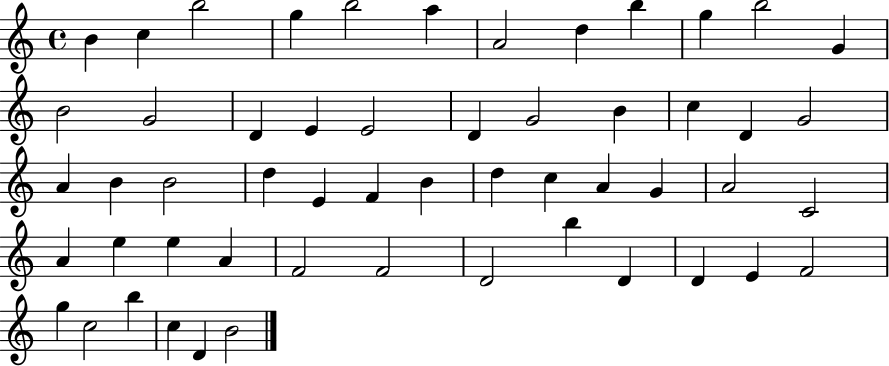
B4/q C5/q B5/h G5/q B5/h A5/q A4/h D5/q B5/q G5/q B5/h G4/q B4/h G4/h D4/q E4/q E4/h D4/q G4/h B4/q C5/q D4/q G4/h A4/q B4/q B4/h D5/q E4/q F4/q B4/q D5/q C5/q A4/q G4/q A4/h C4/h A4/q E5/q E5/q A4/q F4/h F4/h D4/h B5/q D4/q D4/q E4/q F4/h G5/q C5/h B5/q C5/q D4/q B4/h